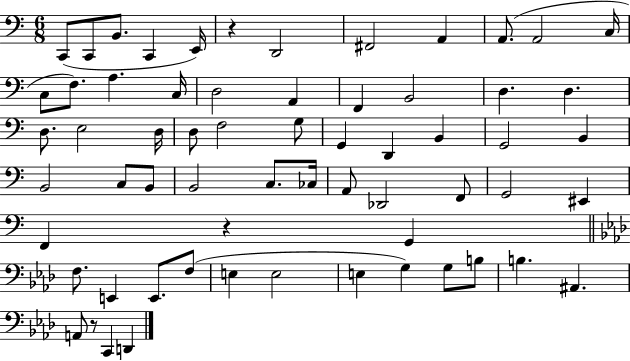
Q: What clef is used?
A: bass